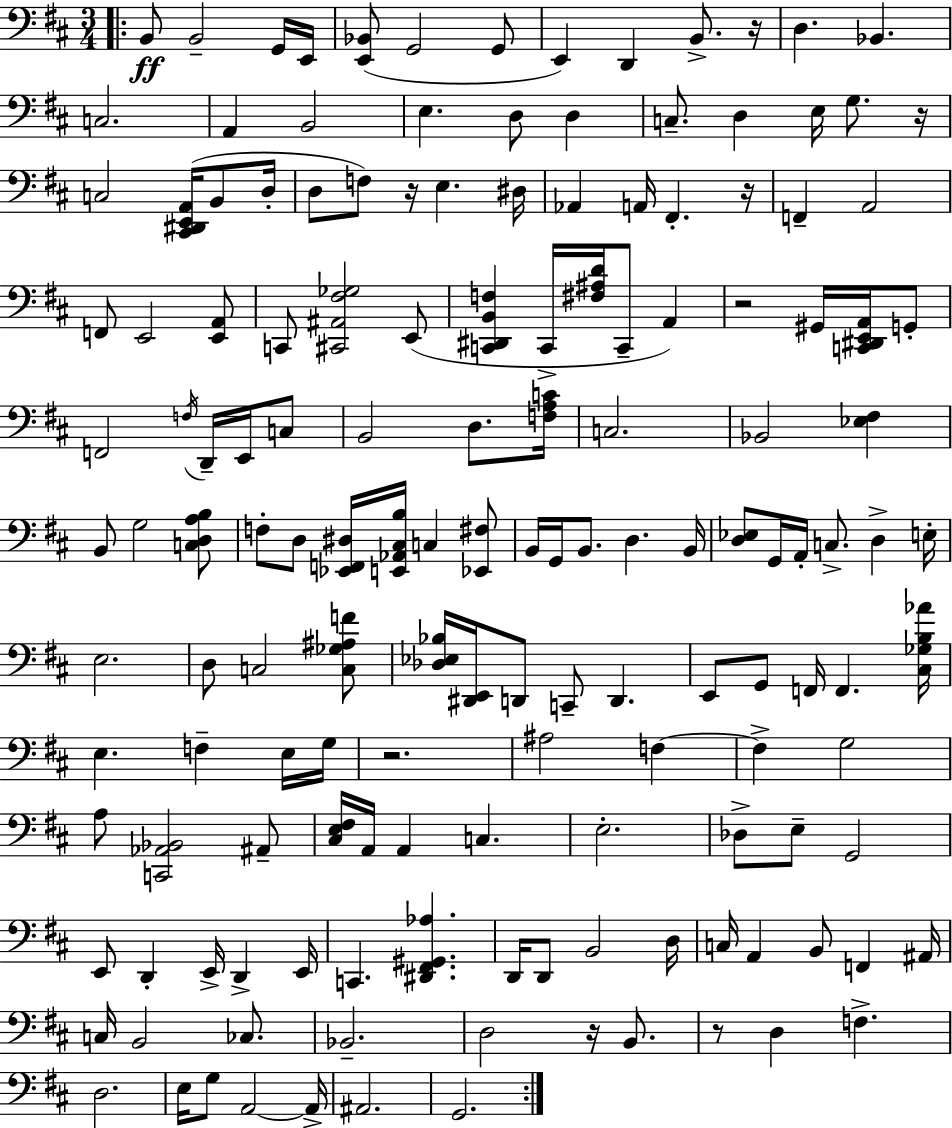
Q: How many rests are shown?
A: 8